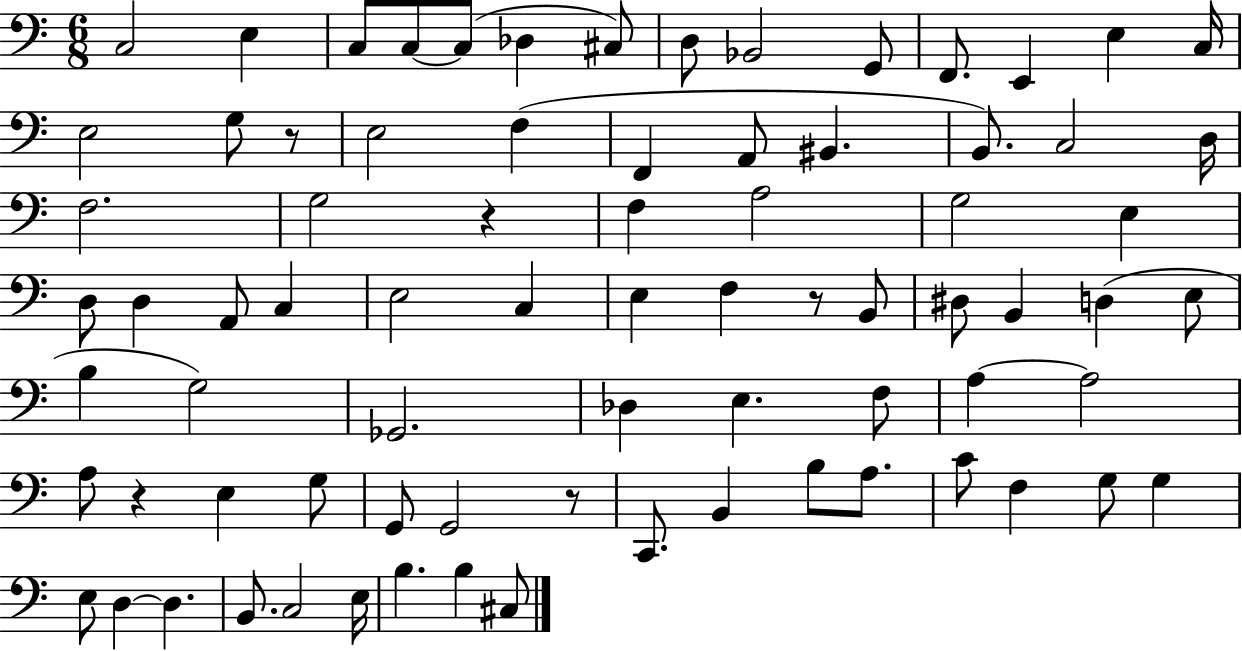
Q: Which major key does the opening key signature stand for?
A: C major